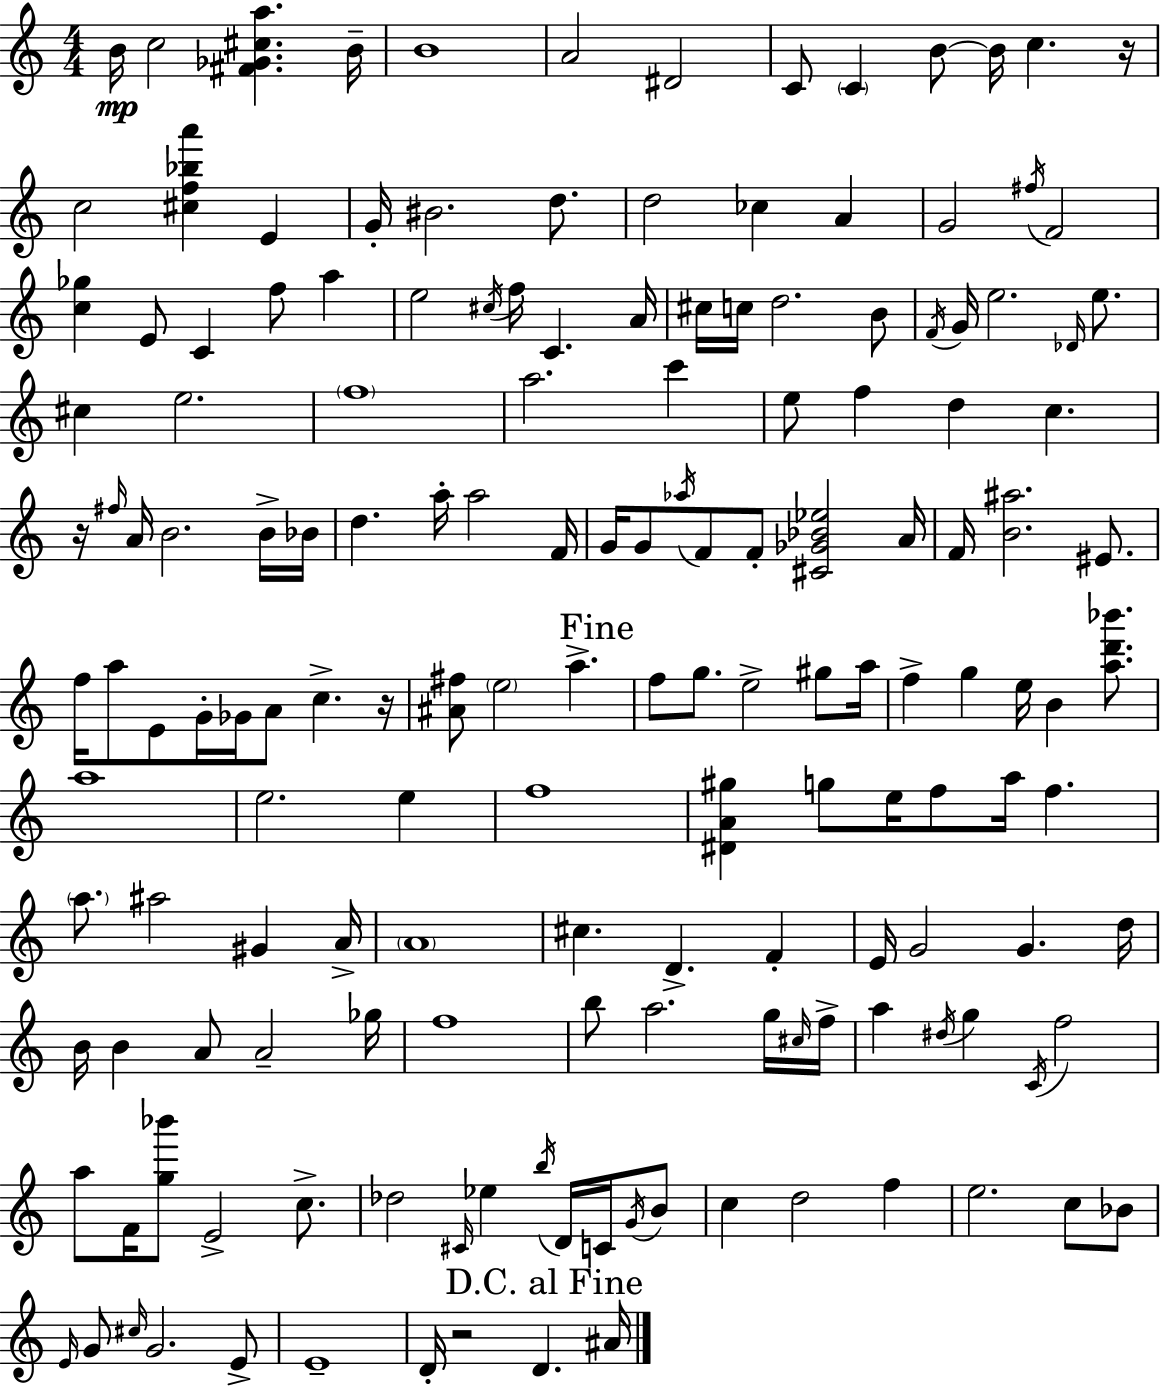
B4/s C5/h [F#4,Gb4,C#5,A5]/q. B4/s B4/w A4/h D#4/h C4/e C4/q B4/e B4/s C5/q. R/s C5/h [C#5,F5,Bb5,A6]/q E4/q G4/s B#4/h. D5/e. D5/h Cb5/q A4/q G4/h {F#5/s} F4/h [C5,Gb5]/q E4/e C4/q F5/e A5/q E5/h {C#5/s} F5/s C4/q. A4/s C#5/s C5/s D5/h. B4/e {F4/s} G4/s E5/h. {Db4/s} E5/e. C#5/q E5/h. F5/w A5/h. C6/q E5/e F5/q D5/q C5/q. R/s {F#5/s} A4/s B4/h. B4/s Bb4/s D5/q. A5/s A5/h F4/s G4/s G4/e {Ab5/s} F4/e F4/e [C#4,Gb4,Bb4,Eb5]/h A4/s F4/s [B4,A#5]/h. E#4/e. F5/s A5/e E4/e G4/s Gb4/s A4/e C5/q. R/s [A#4,F#5]/e E5/h A5/q. F5/e G5/e. E5/h G#5/e A5/s F5/q G5/q E5/s B4/q [A5,D6,Bb6]/e. A5/w E5/h. E5/q F5/w [D#4,A4,G#5]/q G5/e E5/s F5/e A5/s F5/q. A5/e. A#5/h G#4/q A4/s A4/w C#5/q. D4/q. F4/q E4/s G4/h G4/q. D5/s B4/s B4/q A4/e A4/h Gb5/s F5/w B5/e A5/h. G5/s {C#5/s} F5/s A5/q {D#5/s} G5/q {C4/s} F5/h A5/e F4/s [G5,Bb6]/e E4/h C5/e. Db5/h {C#4/s} Eb5/q {B5/s} D4/s C4/s {G4/s} B4/e C5/q D5/h F5/q E5/h. C5/e Bb4/e {E4/s} G4/e {C#5/s} G4/h. E4/e E4/w D4/s R/h D4/q. A#4/s